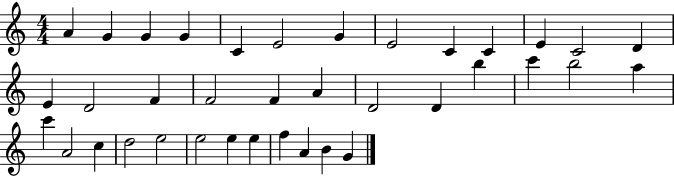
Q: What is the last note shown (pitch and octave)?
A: G4